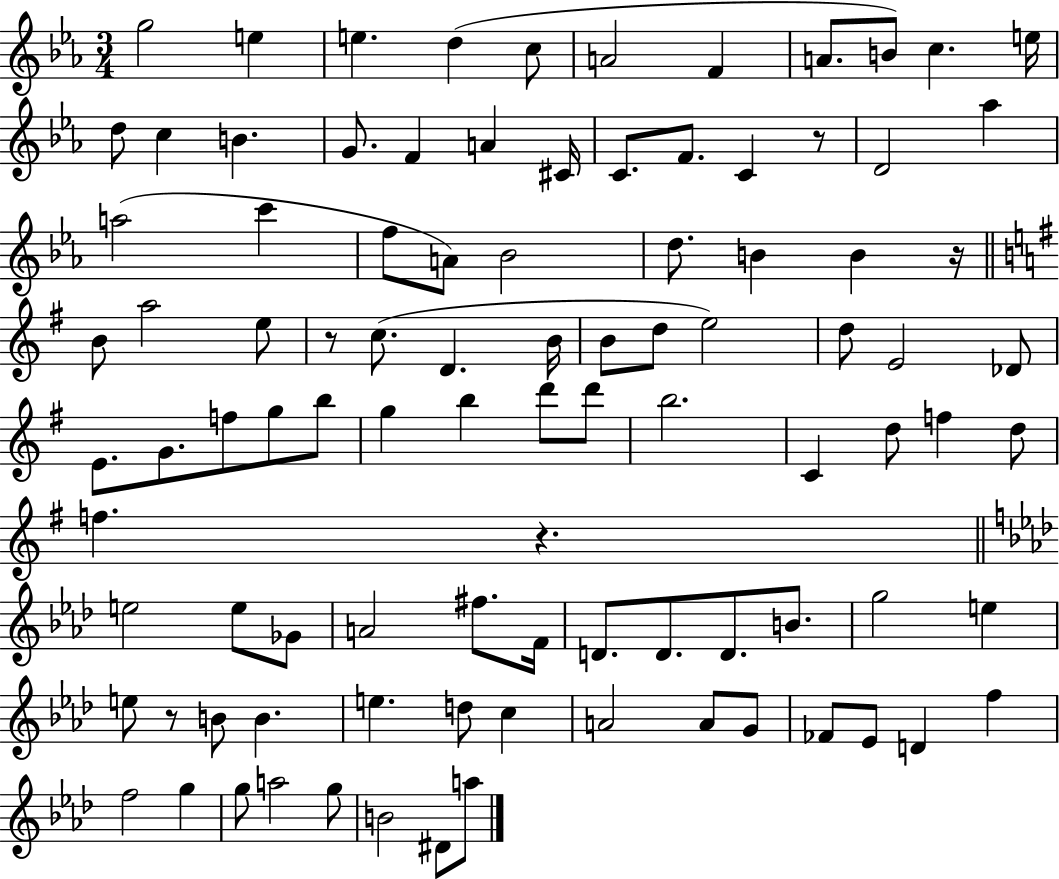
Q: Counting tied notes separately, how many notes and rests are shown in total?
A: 96